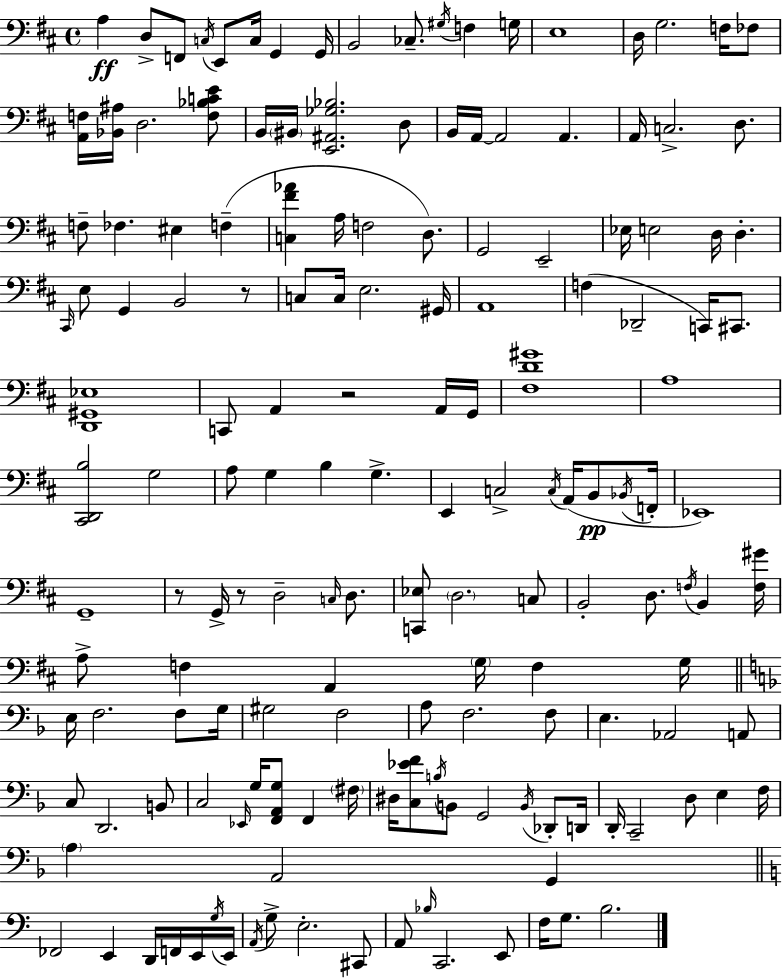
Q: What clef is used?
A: bass